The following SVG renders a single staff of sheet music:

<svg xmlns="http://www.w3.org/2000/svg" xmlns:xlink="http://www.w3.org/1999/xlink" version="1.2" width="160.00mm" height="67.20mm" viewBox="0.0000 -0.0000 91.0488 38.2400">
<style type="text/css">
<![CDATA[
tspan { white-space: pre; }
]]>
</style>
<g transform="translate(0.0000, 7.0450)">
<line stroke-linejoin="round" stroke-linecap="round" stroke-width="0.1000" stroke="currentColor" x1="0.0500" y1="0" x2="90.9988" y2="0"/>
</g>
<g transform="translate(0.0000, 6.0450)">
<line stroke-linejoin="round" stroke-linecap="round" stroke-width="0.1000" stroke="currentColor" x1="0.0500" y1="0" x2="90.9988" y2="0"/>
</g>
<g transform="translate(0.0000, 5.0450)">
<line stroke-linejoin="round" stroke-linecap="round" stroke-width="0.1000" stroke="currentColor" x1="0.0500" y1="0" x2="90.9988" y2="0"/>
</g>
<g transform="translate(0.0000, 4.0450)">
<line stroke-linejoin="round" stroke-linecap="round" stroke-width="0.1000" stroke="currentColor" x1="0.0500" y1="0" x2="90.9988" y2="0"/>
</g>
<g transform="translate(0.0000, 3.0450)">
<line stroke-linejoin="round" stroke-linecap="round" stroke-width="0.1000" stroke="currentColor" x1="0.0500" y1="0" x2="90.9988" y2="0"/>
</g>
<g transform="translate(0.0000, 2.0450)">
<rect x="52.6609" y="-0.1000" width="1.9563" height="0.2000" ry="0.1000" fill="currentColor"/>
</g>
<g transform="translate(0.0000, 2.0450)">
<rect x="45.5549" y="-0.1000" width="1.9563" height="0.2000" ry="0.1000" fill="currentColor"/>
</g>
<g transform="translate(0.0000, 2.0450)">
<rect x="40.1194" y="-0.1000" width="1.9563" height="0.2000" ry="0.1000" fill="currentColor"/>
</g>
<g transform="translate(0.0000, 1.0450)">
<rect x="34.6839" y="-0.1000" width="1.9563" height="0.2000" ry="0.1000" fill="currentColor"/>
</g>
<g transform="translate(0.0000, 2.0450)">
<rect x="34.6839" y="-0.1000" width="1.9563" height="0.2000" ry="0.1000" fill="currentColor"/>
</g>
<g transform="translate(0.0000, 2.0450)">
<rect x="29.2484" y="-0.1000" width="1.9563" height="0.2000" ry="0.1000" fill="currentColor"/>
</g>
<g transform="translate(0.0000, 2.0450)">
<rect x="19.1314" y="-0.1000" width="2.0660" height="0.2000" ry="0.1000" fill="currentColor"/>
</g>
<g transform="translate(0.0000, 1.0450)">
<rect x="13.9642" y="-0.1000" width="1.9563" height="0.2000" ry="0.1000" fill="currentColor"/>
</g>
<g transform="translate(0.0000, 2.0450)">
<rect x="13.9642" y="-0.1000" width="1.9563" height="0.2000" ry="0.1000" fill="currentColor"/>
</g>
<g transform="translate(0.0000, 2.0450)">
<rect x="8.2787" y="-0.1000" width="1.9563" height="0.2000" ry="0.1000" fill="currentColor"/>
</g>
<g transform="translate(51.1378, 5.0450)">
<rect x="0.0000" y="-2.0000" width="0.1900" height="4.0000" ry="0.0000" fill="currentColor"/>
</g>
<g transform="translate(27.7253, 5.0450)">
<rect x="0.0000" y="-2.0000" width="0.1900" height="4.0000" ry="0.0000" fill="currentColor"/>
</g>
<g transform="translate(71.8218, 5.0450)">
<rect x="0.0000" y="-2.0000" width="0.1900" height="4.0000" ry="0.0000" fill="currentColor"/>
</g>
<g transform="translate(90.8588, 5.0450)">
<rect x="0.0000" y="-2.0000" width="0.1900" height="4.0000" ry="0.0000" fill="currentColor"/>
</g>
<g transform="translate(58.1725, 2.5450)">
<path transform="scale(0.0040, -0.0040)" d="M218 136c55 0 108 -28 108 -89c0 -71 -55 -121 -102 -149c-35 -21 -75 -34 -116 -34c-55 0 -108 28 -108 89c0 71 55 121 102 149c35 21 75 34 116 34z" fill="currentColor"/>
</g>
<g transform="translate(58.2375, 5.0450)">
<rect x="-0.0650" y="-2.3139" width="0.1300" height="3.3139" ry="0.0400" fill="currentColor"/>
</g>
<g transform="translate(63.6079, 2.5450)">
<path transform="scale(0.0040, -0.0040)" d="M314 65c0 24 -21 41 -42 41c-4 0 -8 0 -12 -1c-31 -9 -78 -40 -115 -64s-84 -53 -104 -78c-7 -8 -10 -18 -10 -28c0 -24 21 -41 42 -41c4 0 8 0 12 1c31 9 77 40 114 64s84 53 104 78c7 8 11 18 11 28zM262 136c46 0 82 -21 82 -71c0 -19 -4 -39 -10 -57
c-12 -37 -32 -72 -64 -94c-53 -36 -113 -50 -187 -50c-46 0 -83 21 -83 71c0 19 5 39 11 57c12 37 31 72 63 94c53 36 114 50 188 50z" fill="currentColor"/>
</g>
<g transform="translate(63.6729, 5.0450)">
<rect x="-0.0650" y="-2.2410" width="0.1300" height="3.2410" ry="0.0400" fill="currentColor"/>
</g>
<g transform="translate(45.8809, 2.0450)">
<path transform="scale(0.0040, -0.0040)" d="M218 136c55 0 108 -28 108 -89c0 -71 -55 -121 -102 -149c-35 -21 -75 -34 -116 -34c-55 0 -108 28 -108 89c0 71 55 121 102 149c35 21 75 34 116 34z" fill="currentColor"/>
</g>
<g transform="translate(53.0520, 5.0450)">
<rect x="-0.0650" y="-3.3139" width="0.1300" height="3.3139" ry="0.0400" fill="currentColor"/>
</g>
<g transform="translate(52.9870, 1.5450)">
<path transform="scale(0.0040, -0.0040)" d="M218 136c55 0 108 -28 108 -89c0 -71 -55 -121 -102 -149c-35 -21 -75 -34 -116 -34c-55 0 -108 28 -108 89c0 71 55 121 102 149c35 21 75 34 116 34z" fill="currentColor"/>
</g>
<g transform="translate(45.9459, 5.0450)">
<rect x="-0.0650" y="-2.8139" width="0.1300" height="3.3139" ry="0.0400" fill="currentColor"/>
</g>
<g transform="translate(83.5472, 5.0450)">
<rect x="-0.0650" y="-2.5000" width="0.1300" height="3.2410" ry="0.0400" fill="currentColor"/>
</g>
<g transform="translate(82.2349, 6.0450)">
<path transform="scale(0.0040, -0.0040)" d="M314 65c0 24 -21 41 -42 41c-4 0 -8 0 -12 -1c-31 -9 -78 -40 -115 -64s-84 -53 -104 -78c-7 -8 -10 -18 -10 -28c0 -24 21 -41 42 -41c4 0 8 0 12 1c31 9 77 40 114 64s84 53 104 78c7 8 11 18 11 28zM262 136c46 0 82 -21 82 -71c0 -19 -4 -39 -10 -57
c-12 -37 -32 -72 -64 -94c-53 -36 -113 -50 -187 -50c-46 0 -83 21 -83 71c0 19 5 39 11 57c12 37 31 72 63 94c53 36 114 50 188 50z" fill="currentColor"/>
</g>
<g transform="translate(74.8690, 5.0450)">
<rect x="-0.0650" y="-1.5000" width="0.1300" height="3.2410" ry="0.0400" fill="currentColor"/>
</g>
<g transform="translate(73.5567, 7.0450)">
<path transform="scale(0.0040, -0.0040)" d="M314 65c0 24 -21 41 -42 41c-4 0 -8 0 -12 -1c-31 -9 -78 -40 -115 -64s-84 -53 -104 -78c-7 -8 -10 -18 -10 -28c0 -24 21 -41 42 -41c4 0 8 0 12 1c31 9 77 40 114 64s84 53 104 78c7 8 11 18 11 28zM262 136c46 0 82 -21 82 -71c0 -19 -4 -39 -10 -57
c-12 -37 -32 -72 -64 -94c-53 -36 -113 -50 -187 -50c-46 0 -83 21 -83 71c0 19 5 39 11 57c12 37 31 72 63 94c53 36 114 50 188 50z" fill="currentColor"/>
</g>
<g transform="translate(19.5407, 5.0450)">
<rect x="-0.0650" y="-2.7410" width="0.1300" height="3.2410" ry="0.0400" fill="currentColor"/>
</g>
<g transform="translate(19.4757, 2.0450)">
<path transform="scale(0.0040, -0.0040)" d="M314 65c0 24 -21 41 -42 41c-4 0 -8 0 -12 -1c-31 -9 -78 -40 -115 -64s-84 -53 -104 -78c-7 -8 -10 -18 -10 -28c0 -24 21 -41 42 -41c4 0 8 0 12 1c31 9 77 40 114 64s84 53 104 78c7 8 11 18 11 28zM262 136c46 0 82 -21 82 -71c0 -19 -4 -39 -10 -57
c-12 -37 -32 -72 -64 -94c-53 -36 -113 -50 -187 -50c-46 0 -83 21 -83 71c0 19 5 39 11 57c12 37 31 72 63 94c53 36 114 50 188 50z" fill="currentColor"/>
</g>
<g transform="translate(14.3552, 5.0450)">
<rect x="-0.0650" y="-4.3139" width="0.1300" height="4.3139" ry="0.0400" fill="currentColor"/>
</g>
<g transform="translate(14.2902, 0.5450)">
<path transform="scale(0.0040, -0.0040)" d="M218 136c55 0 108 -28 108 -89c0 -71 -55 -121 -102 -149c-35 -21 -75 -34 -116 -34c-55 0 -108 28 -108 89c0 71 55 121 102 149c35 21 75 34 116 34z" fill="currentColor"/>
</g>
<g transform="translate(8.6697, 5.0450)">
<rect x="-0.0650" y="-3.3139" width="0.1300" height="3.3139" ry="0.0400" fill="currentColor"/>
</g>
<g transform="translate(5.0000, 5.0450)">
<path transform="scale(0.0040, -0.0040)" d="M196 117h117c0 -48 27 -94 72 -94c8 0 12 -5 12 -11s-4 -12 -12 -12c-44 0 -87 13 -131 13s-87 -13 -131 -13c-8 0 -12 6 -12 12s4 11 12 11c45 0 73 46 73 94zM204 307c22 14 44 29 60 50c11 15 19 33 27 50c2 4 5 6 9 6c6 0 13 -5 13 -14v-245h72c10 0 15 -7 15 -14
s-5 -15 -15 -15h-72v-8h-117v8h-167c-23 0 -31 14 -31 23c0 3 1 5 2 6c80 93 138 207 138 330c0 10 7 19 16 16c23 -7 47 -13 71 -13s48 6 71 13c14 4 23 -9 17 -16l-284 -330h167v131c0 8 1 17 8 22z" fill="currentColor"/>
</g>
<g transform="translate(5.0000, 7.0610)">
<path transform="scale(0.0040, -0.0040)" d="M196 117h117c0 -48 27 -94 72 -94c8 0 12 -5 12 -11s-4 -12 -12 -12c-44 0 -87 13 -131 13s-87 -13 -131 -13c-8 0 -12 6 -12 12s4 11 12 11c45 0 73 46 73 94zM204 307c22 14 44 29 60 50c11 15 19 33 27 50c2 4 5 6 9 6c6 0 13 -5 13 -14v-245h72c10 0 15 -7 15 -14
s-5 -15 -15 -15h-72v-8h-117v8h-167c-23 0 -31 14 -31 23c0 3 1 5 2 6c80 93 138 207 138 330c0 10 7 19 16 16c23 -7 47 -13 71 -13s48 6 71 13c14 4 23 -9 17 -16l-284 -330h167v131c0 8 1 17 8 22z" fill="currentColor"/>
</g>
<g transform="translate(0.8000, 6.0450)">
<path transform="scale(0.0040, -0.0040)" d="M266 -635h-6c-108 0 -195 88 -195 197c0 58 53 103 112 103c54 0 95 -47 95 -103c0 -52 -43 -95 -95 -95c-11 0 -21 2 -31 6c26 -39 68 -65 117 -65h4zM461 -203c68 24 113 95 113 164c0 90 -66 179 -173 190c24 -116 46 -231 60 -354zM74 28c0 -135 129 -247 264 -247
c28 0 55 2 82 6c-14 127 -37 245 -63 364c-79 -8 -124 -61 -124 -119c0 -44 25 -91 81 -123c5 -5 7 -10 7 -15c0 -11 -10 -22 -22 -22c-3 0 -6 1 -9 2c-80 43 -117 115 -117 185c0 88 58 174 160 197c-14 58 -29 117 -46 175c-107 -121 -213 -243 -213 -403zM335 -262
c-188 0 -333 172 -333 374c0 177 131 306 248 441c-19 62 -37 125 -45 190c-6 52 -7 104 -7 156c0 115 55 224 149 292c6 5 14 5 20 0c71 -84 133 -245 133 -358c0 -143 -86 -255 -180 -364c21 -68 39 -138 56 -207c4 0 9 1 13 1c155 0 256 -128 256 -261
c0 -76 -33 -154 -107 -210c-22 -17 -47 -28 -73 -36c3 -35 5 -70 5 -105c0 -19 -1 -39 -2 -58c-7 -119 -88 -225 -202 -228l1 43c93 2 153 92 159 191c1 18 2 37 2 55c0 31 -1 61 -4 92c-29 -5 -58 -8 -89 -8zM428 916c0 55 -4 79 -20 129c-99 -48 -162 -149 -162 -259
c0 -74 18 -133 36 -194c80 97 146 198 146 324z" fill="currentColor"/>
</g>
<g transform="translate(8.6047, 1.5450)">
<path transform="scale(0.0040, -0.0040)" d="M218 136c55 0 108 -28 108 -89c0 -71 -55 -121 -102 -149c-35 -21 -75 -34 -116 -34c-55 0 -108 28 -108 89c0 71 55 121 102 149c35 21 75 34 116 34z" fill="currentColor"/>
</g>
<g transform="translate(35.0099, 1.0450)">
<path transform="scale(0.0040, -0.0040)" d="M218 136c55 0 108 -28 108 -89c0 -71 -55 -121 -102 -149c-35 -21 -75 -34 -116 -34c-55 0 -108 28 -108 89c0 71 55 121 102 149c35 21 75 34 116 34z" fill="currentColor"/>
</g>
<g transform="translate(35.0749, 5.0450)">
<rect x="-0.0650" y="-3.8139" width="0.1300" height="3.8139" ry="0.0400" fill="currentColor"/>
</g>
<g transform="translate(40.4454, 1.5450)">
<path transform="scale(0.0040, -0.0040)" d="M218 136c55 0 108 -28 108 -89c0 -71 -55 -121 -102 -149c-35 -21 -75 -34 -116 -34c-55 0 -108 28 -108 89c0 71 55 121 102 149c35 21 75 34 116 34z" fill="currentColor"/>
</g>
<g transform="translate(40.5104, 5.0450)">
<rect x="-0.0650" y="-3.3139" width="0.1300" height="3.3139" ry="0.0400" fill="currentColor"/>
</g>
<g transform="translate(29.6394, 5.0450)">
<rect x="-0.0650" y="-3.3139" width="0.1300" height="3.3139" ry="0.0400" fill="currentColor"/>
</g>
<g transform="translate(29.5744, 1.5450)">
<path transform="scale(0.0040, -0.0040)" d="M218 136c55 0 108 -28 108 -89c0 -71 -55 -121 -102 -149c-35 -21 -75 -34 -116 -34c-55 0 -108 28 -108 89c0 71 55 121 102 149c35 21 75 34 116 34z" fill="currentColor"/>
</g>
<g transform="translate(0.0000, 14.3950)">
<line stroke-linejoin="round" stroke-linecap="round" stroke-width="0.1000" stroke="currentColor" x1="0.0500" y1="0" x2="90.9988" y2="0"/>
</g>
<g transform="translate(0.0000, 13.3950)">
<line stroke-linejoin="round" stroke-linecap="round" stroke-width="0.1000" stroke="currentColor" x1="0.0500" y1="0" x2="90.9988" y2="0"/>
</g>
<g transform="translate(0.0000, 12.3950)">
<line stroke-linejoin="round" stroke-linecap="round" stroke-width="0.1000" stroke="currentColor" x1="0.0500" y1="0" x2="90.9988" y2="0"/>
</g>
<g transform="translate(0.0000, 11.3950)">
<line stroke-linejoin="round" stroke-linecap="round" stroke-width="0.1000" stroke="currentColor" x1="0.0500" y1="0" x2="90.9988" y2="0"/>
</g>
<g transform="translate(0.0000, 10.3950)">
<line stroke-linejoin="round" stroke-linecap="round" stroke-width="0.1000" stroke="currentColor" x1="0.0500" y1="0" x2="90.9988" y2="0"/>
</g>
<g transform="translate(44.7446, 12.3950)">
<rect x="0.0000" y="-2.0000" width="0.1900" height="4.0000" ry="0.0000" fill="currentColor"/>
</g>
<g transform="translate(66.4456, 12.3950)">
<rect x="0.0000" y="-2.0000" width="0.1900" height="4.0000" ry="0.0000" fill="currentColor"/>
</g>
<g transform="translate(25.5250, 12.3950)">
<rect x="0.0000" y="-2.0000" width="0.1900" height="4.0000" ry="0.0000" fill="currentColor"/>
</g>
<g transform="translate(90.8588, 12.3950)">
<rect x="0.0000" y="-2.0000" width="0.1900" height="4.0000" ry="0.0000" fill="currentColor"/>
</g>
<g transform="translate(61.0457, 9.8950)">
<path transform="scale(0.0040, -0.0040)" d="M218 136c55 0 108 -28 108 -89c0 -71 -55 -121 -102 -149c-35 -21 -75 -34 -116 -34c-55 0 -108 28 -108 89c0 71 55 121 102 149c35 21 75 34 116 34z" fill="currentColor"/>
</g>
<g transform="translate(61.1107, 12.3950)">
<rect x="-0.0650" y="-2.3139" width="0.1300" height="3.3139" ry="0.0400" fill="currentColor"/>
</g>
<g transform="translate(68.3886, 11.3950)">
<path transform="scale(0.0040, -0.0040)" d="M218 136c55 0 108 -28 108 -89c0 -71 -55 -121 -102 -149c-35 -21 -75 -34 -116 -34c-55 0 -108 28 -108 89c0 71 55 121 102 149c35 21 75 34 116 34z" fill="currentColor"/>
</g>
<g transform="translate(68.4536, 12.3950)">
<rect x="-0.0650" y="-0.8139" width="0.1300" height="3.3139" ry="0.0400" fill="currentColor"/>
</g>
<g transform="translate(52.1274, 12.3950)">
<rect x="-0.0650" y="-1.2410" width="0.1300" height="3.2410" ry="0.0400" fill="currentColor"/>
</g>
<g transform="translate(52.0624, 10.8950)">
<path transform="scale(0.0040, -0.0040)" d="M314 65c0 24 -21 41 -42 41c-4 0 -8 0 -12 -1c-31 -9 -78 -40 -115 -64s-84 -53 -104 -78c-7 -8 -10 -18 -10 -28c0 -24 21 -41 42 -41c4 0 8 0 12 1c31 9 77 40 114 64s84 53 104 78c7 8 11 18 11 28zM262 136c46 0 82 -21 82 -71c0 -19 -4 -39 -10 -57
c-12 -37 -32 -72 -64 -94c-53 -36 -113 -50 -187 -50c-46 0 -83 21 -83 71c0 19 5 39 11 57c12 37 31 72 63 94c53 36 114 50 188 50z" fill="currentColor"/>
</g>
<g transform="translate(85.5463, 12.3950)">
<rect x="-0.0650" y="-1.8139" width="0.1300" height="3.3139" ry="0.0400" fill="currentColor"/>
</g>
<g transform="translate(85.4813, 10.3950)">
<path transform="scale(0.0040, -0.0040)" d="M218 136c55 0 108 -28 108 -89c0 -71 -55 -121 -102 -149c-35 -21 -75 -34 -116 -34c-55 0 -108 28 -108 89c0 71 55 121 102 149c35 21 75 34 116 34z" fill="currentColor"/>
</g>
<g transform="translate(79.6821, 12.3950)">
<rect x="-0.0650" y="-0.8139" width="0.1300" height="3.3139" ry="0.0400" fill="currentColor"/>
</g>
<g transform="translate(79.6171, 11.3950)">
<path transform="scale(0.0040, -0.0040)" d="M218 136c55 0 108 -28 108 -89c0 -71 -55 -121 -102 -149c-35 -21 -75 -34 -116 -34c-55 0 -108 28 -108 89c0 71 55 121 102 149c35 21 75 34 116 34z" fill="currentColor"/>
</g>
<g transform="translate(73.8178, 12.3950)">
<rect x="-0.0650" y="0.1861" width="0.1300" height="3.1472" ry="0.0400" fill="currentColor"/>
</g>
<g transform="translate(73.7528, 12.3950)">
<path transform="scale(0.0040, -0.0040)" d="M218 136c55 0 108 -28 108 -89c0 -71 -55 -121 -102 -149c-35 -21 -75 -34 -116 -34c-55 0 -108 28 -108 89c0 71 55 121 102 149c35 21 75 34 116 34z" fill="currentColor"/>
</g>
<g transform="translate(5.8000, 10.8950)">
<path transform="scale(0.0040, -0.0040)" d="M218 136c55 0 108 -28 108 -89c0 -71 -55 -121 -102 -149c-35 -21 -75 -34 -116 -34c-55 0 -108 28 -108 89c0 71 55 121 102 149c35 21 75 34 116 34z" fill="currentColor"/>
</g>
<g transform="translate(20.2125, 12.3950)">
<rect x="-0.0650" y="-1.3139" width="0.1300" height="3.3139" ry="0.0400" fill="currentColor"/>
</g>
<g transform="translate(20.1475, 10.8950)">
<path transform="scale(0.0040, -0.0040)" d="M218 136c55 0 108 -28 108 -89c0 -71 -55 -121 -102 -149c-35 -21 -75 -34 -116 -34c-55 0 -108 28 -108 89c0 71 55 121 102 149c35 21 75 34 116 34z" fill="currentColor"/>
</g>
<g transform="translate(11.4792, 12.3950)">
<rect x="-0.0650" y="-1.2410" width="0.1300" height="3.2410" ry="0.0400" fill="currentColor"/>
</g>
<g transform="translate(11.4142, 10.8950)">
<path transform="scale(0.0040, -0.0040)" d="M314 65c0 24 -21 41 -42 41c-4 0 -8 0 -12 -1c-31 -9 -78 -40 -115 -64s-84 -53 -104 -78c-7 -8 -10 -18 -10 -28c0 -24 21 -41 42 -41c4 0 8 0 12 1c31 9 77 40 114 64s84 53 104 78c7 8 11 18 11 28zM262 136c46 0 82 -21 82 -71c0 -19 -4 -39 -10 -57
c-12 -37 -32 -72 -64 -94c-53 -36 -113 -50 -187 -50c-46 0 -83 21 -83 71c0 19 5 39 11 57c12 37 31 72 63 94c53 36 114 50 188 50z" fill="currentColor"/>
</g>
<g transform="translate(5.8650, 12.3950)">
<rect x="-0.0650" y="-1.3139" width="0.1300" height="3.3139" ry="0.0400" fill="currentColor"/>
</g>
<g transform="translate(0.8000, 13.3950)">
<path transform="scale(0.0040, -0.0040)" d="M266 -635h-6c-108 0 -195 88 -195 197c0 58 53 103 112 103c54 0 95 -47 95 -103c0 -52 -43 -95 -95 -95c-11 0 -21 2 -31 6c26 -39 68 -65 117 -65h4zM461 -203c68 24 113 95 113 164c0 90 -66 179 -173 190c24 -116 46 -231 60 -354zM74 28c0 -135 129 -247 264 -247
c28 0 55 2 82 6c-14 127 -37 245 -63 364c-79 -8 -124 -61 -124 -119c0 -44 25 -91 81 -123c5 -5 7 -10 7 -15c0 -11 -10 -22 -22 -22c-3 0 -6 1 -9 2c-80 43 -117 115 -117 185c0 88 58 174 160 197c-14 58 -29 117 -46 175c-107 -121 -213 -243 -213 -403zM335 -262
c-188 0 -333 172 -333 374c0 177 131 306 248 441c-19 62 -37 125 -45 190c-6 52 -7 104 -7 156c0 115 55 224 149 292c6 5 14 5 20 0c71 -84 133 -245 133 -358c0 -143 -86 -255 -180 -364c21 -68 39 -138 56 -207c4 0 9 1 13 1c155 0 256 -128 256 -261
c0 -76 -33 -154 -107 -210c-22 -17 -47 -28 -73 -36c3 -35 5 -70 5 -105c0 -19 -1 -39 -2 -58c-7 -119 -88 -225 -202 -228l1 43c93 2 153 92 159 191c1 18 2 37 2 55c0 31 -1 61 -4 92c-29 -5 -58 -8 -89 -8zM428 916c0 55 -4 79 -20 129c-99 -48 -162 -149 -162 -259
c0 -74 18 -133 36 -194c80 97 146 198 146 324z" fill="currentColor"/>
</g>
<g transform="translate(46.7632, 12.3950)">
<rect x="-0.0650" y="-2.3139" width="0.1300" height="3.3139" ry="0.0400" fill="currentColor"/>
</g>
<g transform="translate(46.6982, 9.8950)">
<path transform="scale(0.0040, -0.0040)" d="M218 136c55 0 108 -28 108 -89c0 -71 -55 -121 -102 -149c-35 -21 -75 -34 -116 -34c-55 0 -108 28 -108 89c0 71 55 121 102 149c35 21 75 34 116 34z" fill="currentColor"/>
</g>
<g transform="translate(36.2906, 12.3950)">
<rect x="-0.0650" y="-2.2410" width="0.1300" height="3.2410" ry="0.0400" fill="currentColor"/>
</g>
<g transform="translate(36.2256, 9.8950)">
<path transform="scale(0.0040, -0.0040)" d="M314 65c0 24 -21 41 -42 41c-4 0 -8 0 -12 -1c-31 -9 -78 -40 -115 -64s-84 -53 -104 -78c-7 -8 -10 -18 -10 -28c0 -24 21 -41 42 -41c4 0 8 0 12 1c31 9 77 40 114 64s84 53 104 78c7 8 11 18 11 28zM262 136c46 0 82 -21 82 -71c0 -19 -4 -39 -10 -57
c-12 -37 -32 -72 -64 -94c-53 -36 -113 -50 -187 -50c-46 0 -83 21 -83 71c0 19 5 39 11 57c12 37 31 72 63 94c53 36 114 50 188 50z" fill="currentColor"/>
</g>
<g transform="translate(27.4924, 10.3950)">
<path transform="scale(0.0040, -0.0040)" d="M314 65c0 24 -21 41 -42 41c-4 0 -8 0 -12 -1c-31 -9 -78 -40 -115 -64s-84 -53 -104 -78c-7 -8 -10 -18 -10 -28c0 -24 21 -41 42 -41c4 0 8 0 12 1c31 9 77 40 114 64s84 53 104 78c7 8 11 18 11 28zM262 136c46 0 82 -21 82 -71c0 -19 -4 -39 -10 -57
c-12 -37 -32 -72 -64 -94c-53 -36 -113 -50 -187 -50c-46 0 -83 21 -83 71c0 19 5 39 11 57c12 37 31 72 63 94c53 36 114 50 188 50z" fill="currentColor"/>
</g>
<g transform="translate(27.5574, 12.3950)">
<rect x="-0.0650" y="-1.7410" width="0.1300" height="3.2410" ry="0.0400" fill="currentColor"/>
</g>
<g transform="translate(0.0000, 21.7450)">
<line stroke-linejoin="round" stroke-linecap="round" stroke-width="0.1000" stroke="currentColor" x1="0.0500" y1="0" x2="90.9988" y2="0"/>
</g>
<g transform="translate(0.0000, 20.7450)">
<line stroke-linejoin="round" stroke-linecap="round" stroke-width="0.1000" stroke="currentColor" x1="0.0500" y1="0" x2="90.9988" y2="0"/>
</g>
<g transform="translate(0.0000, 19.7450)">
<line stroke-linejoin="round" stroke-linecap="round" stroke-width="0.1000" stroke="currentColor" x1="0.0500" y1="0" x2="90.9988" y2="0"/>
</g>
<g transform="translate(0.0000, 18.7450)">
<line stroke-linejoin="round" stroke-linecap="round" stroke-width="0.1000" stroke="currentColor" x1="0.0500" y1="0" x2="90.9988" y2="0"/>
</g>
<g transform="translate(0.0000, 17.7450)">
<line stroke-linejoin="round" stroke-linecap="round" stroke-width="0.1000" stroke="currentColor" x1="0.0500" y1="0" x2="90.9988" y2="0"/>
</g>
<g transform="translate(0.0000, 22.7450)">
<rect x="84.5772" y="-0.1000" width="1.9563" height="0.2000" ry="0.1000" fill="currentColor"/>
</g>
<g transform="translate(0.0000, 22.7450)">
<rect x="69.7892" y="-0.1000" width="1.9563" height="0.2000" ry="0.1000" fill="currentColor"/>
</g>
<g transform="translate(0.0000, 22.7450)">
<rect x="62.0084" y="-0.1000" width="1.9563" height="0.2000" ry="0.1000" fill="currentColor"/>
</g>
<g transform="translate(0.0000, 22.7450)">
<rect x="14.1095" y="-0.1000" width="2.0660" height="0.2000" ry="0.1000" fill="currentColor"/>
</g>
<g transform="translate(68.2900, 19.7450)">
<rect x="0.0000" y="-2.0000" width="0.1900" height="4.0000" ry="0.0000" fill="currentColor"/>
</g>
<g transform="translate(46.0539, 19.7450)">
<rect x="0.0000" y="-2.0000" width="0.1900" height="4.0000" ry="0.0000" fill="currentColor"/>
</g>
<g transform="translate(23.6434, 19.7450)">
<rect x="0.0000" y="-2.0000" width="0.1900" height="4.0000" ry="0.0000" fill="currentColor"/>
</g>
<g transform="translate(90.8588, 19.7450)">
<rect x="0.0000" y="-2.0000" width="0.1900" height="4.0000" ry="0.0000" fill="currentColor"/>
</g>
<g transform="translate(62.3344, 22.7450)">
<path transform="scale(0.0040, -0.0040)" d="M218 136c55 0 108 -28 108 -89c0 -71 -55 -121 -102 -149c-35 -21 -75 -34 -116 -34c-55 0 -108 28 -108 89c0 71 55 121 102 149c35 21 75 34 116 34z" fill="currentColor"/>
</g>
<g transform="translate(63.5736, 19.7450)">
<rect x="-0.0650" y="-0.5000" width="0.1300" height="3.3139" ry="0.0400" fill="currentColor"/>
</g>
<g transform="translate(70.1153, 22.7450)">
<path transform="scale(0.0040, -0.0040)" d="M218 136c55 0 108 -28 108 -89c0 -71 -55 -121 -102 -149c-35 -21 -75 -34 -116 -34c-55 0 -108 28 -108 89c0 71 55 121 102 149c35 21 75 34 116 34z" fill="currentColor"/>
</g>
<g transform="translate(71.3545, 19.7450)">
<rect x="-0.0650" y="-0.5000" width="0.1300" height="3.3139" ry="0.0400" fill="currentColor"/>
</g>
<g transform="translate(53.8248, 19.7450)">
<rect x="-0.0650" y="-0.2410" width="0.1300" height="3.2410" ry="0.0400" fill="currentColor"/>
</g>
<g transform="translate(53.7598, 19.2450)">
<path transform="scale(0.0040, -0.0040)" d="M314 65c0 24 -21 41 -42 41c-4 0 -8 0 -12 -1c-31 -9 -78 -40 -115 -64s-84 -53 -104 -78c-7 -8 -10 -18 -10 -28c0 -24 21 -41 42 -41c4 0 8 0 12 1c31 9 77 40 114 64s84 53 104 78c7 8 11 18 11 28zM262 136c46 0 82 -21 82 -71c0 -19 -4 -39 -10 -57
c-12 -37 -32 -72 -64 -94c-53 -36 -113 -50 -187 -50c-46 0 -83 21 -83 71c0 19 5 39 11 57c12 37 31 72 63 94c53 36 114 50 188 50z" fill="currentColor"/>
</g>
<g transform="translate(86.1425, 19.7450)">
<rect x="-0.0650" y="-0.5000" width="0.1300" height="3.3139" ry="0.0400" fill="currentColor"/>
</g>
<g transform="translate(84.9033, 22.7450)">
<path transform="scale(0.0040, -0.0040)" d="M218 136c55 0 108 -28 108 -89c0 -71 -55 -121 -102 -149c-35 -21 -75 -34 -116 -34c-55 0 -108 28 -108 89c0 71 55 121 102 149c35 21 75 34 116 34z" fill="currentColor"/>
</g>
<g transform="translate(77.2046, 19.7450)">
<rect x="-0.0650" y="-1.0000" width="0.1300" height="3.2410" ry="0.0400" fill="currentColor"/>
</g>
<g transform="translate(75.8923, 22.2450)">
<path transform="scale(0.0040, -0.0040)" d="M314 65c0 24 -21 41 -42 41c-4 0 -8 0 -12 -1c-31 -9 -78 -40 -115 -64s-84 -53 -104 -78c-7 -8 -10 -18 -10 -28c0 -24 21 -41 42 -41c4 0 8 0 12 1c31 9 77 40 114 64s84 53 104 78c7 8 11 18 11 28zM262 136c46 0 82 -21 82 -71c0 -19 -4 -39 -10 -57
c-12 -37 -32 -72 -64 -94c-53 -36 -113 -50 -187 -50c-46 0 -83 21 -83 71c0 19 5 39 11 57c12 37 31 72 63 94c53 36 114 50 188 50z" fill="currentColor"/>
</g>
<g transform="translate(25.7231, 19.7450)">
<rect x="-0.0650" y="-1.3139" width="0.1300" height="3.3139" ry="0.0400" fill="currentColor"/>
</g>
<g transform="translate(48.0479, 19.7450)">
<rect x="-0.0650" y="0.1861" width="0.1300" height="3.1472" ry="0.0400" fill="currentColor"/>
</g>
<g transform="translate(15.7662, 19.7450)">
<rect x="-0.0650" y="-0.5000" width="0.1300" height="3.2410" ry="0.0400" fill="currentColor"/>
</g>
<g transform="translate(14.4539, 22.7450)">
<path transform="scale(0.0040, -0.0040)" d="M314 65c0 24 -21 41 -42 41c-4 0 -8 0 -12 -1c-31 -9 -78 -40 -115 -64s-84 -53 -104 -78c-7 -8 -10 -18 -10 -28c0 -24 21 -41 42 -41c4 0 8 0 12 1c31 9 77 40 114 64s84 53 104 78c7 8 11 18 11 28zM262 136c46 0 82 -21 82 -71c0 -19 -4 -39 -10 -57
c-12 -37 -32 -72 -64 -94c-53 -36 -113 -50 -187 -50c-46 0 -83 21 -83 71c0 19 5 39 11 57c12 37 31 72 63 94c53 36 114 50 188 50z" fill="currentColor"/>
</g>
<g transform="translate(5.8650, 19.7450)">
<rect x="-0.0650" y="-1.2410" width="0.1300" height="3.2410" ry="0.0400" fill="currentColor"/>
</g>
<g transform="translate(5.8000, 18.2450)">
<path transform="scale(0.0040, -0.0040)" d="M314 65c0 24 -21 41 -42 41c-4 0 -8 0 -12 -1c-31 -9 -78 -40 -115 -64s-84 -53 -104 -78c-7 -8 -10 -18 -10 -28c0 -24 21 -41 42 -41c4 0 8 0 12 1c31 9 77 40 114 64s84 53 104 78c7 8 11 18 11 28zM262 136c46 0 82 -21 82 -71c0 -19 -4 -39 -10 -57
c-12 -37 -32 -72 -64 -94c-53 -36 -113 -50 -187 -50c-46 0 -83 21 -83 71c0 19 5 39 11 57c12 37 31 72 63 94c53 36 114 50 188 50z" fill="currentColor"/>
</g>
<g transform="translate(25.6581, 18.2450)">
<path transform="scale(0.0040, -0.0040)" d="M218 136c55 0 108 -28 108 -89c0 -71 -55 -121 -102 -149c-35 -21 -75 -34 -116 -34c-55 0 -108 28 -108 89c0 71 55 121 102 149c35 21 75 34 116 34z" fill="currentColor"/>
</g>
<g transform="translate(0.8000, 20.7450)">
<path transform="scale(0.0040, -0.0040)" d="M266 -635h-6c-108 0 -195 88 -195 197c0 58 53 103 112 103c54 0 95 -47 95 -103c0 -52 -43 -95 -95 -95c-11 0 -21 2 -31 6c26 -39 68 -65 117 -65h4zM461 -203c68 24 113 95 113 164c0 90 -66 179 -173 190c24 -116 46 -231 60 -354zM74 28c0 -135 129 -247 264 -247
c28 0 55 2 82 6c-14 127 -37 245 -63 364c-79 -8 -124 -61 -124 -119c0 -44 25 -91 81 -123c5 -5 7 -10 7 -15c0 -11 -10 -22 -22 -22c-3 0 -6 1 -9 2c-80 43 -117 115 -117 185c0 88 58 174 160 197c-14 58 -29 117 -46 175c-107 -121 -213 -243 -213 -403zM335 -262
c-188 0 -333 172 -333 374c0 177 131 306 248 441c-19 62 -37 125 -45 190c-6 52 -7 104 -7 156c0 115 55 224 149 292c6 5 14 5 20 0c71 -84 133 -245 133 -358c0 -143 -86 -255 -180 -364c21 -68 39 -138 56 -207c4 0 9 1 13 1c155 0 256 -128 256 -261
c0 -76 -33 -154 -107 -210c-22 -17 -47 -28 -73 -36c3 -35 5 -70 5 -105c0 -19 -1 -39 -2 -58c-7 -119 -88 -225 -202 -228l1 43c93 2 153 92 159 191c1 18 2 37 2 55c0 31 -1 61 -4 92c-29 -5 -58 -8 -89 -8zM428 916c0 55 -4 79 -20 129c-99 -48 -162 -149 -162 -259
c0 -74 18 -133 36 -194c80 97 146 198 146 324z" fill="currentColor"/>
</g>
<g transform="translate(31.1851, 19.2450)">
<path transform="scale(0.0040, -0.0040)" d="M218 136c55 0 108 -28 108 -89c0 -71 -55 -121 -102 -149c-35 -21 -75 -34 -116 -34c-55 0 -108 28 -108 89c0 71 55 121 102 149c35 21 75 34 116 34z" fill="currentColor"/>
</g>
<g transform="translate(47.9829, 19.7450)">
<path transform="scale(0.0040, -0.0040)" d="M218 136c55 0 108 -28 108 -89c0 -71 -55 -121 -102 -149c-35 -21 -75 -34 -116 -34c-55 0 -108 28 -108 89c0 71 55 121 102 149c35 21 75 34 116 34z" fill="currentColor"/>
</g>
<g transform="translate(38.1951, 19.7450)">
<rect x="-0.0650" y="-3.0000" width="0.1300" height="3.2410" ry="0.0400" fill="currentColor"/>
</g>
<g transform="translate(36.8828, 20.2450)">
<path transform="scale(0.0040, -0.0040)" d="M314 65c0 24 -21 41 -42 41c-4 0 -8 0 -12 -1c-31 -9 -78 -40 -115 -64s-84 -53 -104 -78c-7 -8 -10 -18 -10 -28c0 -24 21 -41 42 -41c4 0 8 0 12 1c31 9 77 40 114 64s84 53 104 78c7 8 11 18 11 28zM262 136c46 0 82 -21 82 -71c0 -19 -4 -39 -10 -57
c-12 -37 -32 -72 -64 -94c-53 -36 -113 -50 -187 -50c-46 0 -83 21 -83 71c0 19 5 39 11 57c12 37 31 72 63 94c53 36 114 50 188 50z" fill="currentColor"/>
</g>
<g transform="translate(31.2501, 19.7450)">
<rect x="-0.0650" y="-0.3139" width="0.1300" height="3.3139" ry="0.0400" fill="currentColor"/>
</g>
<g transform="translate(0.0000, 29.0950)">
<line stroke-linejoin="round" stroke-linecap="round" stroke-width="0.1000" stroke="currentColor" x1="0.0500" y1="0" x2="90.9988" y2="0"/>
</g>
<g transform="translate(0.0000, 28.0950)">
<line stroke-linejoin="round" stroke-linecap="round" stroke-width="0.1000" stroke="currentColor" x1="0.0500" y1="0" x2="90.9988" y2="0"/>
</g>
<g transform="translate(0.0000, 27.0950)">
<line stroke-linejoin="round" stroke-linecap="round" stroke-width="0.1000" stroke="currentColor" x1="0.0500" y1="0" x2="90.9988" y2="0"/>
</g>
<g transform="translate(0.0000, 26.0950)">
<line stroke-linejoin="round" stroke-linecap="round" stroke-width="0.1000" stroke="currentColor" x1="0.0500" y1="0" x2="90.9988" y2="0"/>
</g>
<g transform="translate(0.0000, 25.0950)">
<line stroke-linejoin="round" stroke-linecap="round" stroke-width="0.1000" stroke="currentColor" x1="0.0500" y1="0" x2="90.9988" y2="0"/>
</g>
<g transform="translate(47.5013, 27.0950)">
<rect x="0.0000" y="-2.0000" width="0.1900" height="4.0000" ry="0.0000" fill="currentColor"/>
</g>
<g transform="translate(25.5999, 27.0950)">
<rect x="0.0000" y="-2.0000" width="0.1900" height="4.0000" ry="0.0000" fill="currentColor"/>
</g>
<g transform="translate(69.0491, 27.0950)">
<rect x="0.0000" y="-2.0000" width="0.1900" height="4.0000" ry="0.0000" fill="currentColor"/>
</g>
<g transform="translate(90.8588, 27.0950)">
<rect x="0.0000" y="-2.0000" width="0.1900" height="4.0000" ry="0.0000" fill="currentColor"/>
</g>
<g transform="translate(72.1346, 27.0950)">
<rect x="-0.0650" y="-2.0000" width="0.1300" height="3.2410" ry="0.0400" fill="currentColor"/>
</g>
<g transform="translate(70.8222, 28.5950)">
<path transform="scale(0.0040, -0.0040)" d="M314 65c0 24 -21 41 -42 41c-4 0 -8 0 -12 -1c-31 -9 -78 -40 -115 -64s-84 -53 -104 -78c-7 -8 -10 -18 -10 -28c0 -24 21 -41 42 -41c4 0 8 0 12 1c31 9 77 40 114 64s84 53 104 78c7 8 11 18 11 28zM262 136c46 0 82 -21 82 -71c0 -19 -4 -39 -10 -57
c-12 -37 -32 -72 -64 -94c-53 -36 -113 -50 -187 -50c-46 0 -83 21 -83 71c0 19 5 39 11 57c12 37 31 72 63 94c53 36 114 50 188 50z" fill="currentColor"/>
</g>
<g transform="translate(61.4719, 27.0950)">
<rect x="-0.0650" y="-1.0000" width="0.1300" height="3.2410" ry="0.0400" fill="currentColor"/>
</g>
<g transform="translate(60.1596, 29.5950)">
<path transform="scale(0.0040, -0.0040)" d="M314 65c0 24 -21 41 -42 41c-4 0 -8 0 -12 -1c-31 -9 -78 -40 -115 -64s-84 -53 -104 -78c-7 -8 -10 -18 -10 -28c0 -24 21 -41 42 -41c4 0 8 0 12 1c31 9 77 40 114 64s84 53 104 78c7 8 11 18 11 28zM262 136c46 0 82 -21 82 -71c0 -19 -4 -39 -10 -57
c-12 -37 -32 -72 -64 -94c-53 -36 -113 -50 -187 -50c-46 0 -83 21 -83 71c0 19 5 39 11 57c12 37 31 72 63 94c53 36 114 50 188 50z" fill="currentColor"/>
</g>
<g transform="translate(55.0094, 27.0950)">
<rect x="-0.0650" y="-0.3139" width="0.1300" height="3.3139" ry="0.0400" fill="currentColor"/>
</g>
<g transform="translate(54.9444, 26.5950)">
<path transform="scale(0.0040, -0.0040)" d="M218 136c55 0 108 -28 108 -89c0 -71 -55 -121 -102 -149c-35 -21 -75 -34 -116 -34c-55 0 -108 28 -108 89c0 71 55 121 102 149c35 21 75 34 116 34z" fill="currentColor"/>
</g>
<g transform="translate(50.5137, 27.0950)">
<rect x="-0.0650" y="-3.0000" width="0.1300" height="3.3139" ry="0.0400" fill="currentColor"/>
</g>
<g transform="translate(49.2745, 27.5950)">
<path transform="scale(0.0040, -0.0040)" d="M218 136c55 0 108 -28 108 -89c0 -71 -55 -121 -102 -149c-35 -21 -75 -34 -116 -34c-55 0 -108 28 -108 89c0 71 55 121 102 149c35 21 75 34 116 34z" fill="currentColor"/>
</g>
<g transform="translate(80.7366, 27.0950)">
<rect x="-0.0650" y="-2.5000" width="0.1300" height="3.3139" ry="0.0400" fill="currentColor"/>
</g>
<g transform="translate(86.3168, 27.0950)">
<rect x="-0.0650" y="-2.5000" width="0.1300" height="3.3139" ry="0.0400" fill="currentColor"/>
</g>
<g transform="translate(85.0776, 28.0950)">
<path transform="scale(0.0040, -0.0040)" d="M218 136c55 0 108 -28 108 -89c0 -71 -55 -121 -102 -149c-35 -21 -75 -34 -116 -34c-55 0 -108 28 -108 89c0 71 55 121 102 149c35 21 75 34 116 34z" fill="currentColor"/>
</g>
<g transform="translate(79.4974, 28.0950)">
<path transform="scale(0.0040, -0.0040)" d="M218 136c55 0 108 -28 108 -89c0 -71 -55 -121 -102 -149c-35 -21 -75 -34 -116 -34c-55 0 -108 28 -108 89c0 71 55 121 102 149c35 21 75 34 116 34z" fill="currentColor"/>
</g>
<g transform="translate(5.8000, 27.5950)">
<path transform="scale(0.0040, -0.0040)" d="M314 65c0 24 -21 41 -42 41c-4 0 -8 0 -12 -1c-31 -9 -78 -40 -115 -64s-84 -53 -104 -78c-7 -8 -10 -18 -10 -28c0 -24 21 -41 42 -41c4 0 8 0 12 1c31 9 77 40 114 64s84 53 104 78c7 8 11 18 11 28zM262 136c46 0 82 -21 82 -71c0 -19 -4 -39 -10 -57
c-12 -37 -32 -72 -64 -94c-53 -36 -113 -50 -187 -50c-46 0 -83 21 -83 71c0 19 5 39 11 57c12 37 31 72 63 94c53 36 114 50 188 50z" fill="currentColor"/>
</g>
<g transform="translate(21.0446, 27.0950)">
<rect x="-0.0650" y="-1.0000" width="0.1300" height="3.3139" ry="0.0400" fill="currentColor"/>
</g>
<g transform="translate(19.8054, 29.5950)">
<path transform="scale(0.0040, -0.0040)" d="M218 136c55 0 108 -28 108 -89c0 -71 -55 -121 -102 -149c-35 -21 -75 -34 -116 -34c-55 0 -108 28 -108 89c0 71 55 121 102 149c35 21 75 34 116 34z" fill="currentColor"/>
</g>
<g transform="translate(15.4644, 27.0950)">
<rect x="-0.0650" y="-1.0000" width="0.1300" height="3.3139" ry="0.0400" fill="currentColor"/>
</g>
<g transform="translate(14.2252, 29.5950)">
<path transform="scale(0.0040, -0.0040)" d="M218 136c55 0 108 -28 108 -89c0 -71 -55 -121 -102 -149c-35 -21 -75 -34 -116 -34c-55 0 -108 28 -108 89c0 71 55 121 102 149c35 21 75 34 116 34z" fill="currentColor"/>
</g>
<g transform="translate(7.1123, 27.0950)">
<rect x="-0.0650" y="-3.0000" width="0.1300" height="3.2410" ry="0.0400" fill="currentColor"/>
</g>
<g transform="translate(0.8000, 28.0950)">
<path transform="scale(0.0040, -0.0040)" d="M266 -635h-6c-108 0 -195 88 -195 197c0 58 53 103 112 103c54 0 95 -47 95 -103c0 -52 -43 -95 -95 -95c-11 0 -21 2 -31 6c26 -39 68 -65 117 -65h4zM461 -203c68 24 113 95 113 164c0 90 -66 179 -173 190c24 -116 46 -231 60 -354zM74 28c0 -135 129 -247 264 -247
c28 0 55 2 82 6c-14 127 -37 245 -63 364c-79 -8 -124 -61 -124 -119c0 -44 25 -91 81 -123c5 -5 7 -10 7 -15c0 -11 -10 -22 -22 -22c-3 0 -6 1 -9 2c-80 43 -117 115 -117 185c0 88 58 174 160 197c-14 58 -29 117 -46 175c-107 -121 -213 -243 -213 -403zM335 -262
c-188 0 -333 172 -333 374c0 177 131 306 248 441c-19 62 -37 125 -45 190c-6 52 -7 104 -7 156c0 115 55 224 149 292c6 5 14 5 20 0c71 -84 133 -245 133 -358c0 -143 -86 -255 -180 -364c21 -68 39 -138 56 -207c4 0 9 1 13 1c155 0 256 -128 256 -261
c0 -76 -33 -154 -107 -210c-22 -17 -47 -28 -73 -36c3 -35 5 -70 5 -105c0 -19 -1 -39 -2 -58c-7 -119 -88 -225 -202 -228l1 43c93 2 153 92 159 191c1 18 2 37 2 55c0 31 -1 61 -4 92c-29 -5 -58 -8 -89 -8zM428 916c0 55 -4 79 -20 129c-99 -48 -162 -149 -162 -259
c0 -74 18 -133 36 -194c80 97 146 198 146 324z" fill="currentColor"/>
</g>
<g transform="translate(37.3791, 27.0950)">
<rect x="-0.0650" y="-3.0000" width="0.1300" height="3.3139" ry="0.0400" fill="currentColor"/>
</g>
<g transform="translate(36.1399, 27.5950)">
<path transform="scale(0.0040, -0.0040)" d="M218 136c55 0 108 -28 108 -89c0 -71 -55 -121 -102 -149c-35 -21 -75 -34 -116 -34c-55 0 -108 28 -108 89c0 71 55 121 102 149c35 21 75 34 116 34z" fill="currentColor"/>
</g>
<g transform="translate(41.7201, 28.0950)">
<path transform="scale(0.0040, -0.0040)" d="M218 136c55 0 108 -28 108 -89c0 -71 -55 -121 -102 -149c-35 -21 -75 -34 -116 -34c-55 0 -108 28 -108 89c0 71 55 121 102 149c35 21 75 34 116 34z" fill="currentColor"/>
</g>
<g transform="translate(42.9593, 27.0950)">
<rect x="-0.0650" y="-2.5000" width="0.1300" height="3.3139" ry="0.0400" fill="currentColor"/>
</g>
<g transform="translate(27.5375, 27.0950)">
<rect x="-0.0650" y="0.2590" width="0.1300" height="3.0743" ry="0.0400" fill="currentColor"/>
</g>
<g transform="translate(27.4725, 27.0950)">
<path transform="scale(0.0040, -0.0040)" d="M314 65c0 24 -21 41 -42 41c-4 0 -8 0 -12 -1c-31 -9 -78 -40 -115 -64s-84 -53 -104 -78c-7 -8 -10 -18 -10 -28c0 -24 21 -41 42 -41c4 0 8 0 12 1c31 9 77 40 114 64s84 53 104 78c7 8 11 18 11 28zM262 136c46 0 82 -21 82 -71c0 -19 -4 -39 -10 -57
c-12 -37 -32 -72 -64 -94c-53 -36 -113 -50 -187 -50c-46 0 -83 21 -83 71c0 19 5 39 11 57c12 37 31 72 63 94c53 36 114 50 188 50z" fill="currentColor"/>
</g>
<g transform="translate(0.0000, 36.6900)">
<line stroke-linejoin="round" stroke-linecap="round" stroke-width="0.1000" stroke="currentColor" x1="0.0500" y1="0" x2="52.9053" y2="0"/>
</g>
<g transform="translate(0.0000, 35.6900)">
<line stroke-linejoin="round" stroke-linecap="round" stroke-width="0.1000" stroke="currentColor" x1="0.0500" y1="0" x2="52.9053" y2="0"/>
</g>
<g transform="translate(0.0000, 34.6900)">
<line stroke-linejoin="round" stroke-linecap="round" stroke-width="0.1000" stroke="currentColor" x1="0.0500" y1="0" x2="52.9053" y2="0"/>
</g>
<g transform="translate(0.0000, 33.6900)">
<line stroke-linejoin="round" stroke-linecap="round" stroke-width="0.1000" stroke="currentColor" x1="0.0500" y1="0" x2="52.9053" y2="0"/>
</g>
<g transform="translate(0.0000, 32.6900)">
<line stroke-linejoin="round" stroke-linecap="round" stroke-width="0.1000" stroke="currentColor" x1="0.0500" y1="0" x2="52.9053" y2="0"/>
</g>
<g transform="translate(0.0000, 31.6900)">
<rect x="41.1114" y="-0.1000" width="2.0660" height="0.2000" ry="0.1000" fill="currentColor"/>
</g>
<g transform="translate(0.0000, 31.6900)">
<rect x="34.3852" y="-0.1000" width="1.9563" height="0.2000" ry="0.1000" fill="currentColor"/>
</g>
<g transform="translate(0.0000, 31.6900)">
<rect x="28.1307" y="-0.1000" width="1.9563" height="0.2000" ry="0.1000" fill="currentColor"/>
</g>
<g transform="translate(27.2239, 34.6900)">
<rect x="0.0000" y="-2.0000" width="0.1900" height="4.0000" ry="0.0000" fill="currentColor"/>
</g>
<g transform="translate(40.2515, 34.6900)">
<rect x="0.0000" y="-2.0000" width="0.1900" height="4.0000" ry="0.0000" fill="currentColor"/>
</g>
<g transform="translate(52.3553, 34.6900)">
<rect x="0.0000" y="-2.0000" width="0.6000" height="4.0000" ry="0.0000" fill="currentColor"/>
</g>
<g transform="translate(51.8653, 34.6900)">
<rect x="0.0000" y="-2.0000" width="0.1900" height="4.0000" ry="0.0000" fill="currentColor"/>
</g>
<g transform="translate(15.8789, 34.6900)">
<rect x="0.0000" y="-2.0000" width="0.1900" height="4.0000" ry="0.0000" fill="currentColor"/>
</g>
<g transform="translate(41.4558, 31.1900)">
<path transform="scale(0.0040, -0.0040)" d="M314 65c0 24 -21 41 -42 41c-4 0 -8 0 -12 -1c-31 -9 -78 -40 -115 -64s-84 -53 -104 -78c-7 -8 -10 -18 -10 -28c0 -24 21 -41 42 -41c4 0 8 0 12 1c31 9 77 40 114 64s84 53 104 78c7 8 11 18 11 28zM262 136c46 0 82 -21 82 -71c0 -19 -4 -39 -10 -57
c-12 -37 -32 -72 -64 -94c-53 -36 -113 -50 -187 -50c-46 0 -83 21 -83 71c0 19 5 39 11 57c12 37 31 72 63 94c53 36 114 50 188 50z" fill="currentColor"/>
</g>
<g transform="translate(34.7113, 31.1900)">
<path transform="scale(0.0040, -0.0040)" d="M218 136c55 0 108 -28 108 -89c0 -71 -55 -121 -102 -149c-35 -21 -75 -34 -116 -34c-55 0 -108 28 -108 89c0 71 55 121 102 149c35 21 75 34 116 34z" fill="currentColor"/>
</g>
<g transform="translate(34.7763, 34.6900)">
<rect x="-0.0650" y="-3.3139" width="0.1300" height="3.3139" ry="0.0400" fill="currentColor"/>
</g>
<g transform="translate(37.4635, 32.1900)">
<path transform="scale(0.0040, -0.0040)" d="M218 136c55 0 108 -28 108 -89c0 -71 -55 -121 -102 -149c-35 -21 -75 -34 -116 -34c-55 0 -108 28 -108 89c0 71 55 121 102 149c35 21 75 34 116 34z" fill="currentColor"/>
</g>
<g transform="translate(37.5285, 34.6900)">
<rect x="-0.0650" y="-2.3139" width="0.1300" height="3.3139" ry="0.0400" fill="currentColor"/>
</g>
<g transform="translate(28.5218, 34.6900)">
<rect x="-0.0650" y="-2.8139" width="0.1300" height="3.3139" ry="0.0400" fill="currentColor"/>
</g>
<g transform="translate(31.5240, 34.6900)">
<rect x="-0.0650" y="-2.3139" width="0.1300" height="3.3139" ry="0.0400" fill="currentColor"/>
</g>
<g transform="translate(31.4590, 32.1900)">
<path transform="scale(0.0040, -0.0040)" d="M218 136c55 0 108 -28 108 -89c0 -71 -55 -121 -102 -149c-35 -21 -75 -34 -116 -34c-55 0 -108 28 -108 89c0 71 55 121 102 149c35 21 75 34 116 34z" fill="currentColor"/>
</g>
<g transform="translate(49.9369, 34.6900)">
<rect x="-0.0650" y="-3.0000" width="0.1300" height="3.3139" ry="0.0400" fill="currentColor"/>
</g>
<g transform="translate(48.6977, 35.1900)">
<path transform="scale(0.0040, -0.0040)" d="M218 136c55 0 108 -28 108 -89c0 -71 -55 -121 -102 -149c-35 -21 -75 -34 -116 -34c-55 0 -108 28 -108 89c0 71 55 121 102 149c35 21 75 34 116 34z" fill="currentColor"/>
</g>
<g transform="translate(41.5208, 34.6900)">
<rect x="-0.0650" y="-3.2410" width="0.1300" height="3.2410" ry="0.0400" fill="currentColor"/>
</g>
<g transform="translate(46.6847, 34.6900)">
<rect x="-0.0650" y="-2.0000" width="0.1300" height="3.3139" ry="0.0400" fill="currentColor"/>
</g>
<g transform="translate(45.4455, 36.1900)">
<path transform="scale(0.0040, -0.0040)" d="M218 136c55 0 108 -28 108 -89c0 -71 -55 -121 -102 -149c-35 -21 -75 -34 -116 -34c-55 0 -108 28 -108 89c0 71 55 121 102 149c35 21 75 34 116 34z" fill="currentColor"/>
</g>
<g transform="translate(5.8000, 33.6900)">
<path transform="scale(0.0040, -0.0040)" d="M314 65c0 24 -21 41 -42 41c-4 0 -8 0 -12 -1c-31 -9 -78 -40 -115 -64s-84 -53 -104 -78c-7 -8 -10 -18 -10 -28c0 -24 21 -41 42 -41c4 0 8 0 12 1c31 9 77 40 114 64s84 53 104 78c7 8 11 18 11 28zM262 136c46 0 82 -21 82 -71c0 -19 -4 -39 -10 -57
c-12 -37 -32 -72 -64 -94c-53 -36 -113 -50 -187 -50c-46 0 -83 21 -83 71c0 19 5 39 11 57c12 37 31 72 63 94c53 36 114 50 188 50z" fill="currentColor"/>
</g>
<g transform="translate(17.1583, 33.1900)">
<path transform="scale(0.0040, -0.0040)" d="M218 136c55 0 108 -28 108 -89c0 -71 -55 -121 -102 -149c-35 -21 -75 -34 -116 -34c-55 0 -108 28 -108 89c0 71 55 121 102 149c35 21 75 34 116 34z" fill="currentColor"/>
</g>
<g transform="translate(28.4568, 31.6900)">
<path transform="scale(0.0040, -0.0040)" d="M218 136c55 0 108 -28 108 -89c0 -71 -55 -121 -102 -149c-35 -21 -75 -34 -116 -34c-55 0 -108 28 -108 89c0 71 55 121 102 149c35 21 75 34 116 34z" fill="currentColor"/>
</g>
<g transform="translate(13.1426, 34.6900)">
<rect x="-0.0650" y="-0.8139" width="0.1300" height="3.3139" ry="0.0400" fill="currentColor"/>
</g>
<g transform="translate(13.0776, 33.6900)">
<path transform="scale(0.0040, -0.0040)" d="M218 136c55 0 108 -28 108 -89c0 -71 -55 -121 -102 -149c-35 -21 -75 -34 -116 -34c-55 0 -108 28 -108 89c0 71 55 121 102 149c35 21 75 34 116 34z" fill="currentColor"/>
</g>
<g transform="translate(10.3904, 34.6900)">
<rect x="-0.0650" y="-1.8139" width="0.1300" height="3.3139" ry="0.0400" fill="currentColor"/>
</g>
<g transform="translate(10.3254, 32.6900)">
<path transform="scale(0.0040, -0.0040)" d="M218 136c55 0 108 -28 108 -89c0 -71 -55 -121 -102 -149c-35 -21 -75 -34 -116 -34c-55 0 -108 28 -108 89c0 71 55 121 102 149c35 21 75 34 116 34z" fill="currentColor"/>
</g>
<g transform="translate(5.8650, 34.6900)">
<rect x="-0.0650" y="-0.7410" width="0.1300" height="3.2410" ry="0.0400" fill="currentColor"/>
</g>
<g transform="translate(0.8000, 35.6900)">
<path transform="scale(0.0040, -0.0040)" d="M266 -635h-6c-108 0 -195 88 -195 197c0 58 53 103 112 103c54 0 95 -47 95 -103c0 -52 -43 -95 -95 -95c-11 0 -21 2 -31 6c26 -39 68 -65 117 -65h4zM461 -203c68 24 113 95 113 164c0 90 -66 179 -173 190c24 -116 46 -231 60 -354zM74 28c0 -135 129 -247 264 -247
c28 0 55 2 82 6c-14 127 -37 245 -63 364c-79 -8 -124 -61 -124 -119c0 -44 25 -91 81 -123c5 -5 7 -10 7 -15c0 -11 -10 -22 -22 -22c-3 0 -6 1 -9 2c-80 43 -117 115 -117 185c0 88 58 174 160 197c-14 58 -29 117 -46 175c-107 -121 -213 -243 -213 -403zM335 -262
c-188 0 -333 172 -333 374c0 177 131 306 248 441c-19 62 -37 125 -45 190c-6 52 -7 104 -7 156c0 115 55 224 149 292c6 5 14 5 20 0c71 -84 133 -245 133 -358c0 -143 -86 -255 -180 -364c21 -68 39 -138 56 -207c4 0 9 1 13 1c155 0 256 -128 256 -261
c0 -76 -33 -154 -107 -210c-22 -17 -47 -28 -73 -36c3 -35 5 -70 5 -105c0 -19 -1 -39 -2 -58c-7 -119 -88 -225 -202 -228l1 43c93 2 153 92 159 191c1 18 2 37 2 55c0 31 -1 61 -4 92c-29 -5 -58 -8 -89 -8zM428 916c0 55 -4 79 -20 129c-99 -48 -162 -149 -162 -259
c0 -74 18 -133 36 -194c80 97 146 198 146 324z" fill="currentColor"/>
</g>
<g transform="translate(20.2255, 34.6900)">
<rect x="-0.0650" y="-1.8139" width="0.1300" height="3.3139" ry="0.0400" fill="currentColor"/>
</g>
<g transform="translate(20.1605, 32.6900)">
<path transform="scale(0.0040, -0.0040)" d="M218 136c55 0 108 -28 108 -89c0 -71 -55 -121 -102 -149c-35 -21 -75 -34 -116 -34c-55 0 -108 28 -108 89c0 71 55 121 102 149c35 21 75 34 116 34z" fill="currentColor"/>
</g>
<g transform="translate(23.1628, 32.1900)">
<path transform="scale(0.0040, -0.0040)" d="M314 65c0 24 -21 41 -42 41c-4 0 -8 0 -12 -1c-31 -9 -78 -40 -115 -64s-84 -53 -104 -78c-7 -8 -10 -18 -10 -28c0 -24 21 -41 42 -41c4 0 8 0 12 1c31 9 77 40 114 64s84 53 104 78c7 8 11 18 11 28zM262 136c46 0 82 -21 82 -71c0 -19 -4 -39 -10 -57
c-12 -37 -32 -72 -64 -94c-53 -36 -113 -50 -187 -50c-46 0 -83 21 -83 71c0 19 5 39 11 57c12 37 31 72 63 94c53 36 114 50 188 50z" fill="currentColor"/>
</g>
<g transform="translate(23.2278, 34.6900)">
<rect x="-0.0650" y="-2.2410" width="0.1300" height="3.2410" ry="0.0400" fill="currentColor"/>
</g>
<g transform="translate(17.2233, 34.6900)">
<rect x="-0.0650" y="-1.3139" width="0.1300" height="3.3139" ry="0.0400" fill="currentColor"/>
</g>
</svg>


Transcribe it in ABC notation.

X:1
T:
M:4/4
L:1/8
K:C
b2 d'2 a4 | b2 c'2 b2 a2 | b2 g2 g4 | E4 G4 |
e2 e4 e2 | f4 g4 | g2 e4 g2 | d2 B2 d2 f2 |
e4 C4 | e2 c2 A4 | B2 c4 C2 | C2 D4 C2 |
A4 D2 D2 | B4 A2 G2 | A2 c2 D4 | F4 G2 G2 |
d4 f2 d2 | e2 f2 g4 | a2 g2 b2 g2 | b4 F2 A2 |]